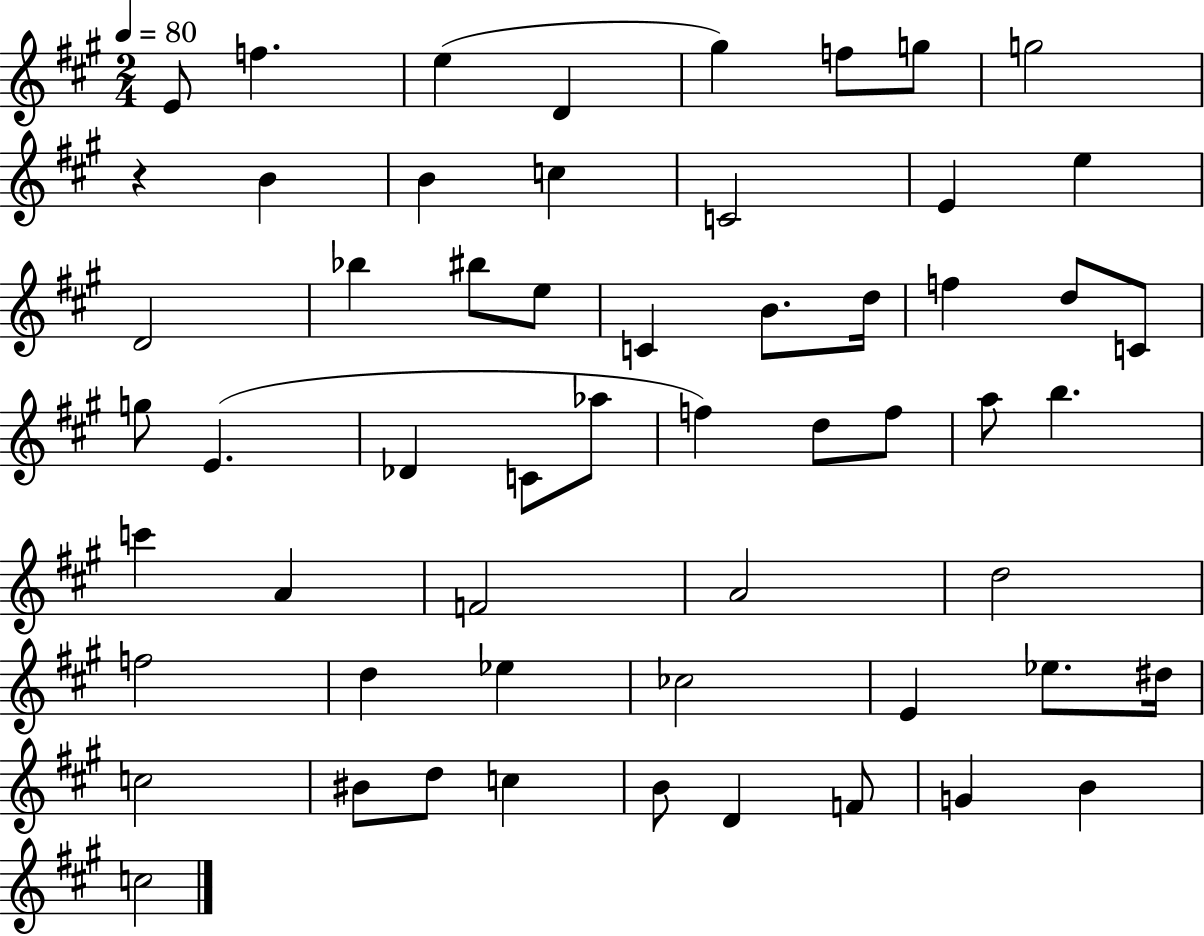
X:1
T:
M:2/4
L:1/8
Q:1/4=80
K:A
E =f3 | (e2 D2 | g2) =f =g | =g4 |
z2 B2 | B2 =c2 | =C4 | E2 e2 |
D4 | _b2 ^b e | =C2 B3/2 d/2 | =f2 d =C |
=g (E3 | _D2 =C _a | =f2) d =f | a b3 |
=c'2 A2 | =F4 | A4 | d4 |
=f4 | d2 _e2 | _c4 | E2 _e3/2 ^d/2 |
=c4 | ^B d =c2 | B D2 =F | =G2 B2 |
=c4 |]